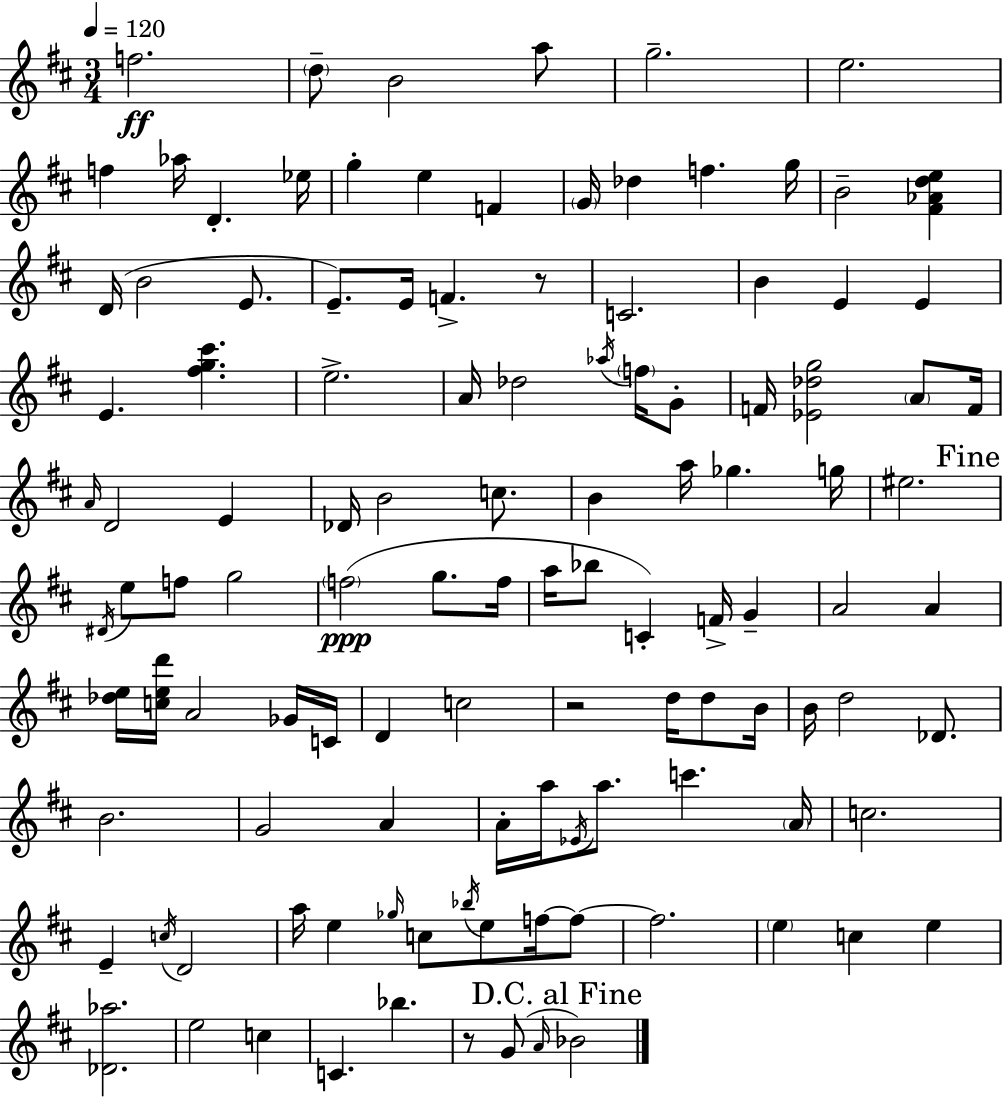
F5/h. D5/e B4/h A5/e G5/h. E5/h. F5/q Ab5/s D4/q. Eb5/s G5/q E5/q F4/q G4/s Db5/q F5/q. G5/s B4/h [F#4,Ab4,D5,E5]/q D4/s B4/h E4/e. E4/e. E4/s F4/q. R/e C4/h. B4/q E4/q E4/q E4/q. [F#5,G5,C#6]/q. E5/h. A4/s Db5/h {Ab5/s} F5/s G4/e F4/s [Eb4,Db5,G5]/h A4/e F4/s {A4/s} D4/h E4/q Db4/s B4/h C5/e. B4/q A5/s Gb5/q. G5/s E#5/h. {D#4/s} E5/e F5/e G5/h F5/h G5/e. F5/s A5/s Bb5/e C4/q F4/s G4/q A4/h A4/q [Db5,E5]/s [C5,E5,D6]/s A4/h Gb4/s C4/s D4/q C5/h R/h D5/s D5/e B4/s B4/s D5/h Db4/e. B4/h. G4/h A4/q A4/s A5/s {Eb4/s} A5/e. C6/q. A4/s C5/h. E4/q {C5/s} D4/h A5/s E5/q {Gb5/s} C5/e {Bb5/s} E5/e F5/s F5/e F5/h. E5/q C5/q E5/q [Db4,Ab5]/h. E5/h C5/q C4/q. Bb5/q. R/e G4/e {A4/s} Bb4/h